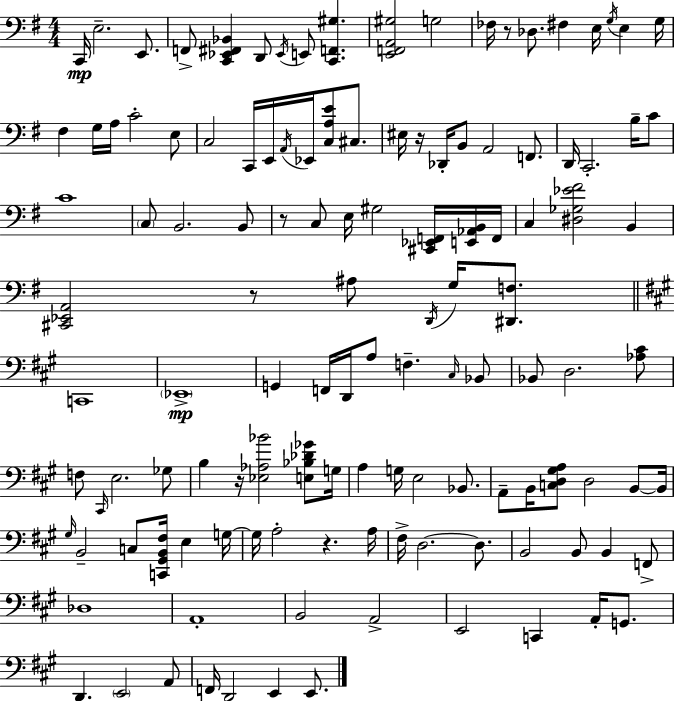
C2/s E3/h. E2/e. F2/e [C2,Eb2,F#2,Bb2]/q D2/e {Eb2/s} E2/e [C2,F2,G#3]/q. [E2,F2,A2,G#3]/h G3/h Fb3/s R/e Db3/e. F#3/q E3/s {G3/s} E3/q G3/s F#3/q G3/s A3/s C4/h E3/e C3/h C2/s E2/s {A2/s} Eb2/s [C3,A3,E4]/e C#3/e. E#3/s R/s Db2/s B2/e A2/h F2/e. D2/s C2/h. B3/s C4/e C4/w C3/e B2/h. B2/e R/e C3/e E3/s G#3/h [C#2,Eb2,F2]/s [E2,Ab2,B2]/s F2/s C3/q [D#3,Gb3,Eb4,F#4]/h B2/q [C#2,Eb2,A2]/h R/e A#3/e {D2/s} G3/s [D#2,F3]/e. C2/w Eb2/w G2/q F2/s D2/s A3/e F3/q. {C#3/s} Bb2/e Bb2/e D3/h. [Ab3,C#4]/e F3/e {C#2/s} E3/h. Gb3/e B3/q R/s [Eb3,Ab3,Bb4]/h [E3,Bb3,Db4,Gb4]/e G3/s A3/q G3/s E3/h Bb2/e. A2/e B2/s [C3,D3,G#3,A3]/e D3/h B2/e B2/s {G#3/s} B2/h C3/e [C2,G#2,B2,F#3]/s E3/q G3/s G3/s A3/h R/q. A3/s F#3/s D3/h. D3/e. B2/h B2/e B2/q F2/e Db3/w A2/w B2/h A2/h E2/h C2/q A2/s G2/e. D2/q. E2/h A2/e F2/s D2/h E2/q E2/e.